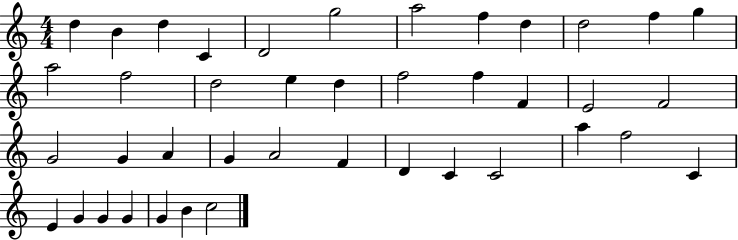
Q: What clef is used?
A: treble